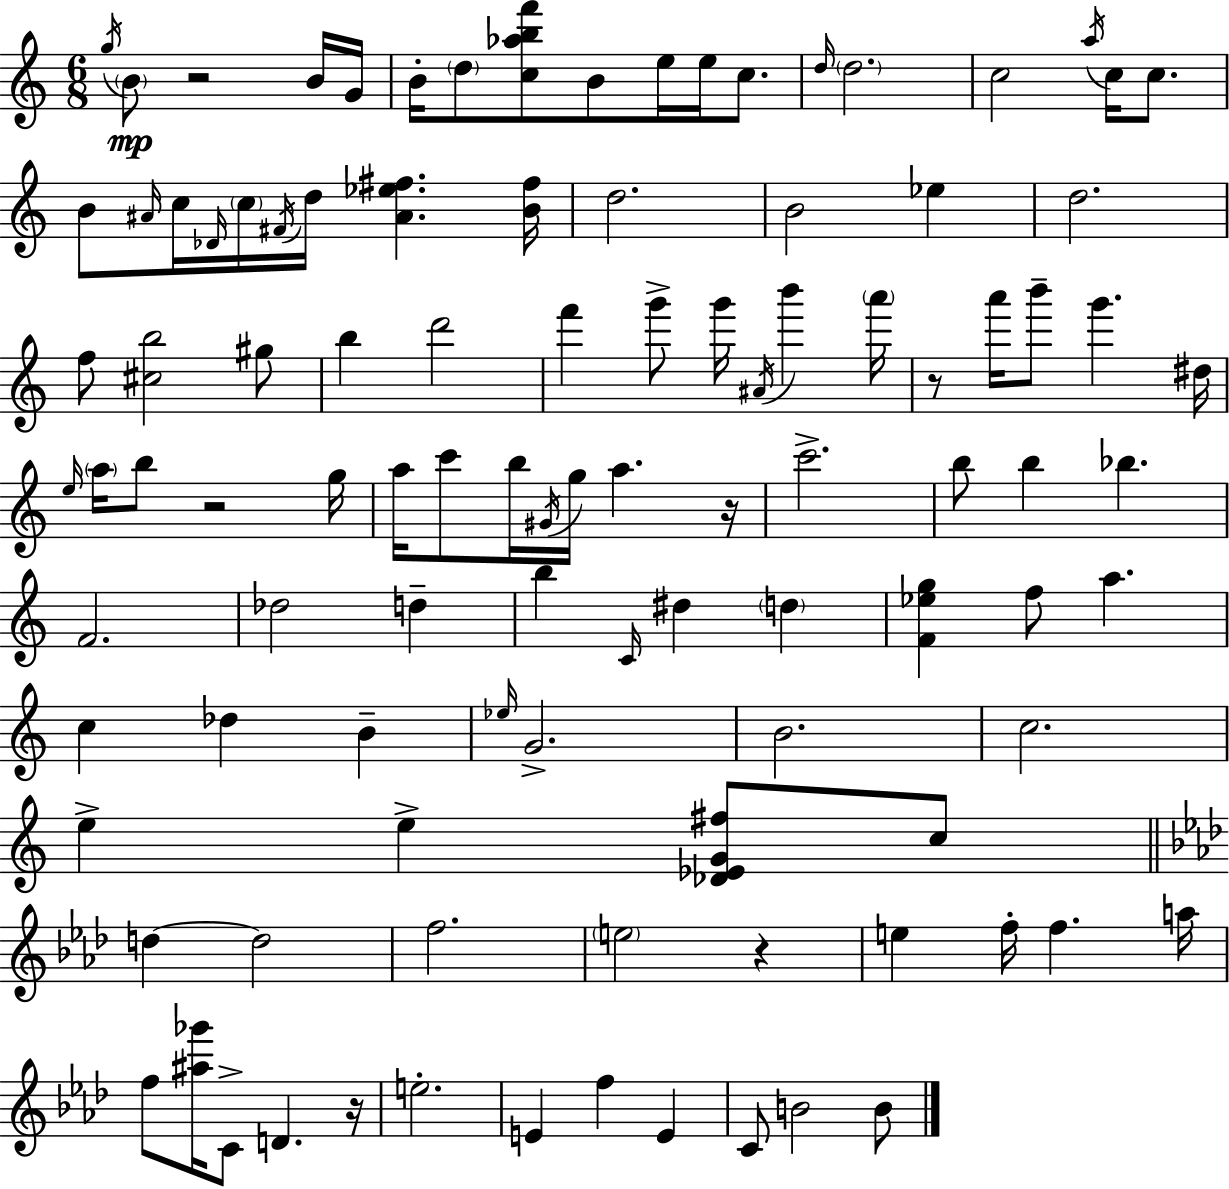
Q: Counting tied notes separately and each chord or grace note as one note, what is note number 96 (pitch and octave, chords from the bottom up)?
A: E4